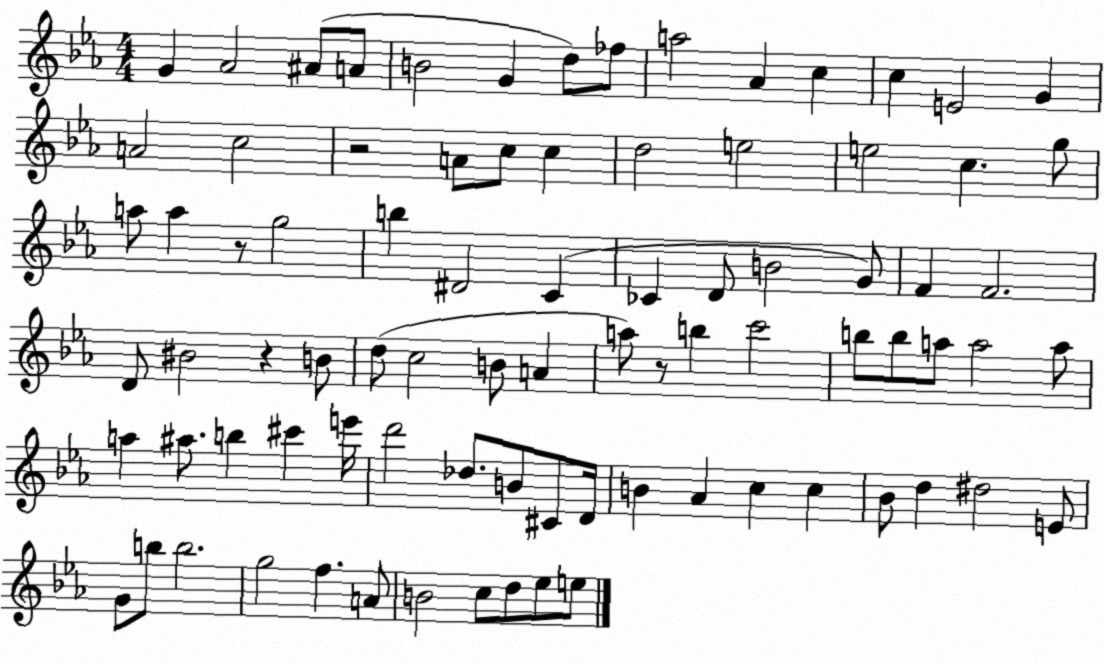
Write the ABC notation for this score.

X:1
T:
M:4/4
L:1/8
K:Eb
G2 A4 (^A =A | =B4 G2 d) _f | =a4 _A2 c2 | c2 =E4 G2 |
=A4 c4 | z4 =A c c2 | d4 =e4 | =e4 c3 g |
=a =a2 z g4 | =b2 ^D4 (C2 | _C2 D =B4 G) | F2 F6 |
D ^B4 z2 =B | (d c4 =B =A2 | =a) z =b2 c'4 | =b =b =a =a4 =a |
=a2 ^a3/2 =b2 ^c'2 =e'/2 | d'4 _d3/2 =B ^C =D/2 | =B2 A2 c2 c2 | B d2 ^d4 =E |
G =b =b6 | g4 f3 =A | =B4 c d e =e |]